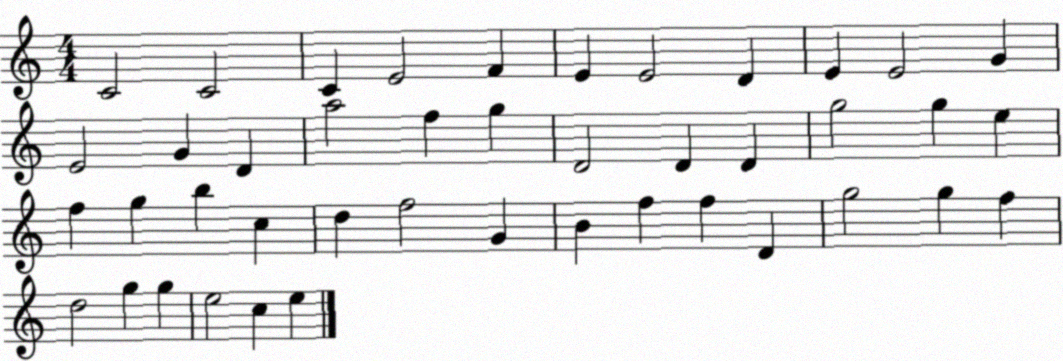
X:1
T:
M:4/4
L:1/8
K:C
C4 C4 | C2 E4 F2 | E2 E4 D2 | E2 E4 G2 |
E4 G2 D2 | a4 f2 g2 | D4 D2 D2 | g4 g2 e2 |
f2 g2 b2 c2 | d2 f4 G2 | B2 f2 f2 D2 | g4 g2 f2 |
d4 g2 g2 | e4 c2 e2 |]